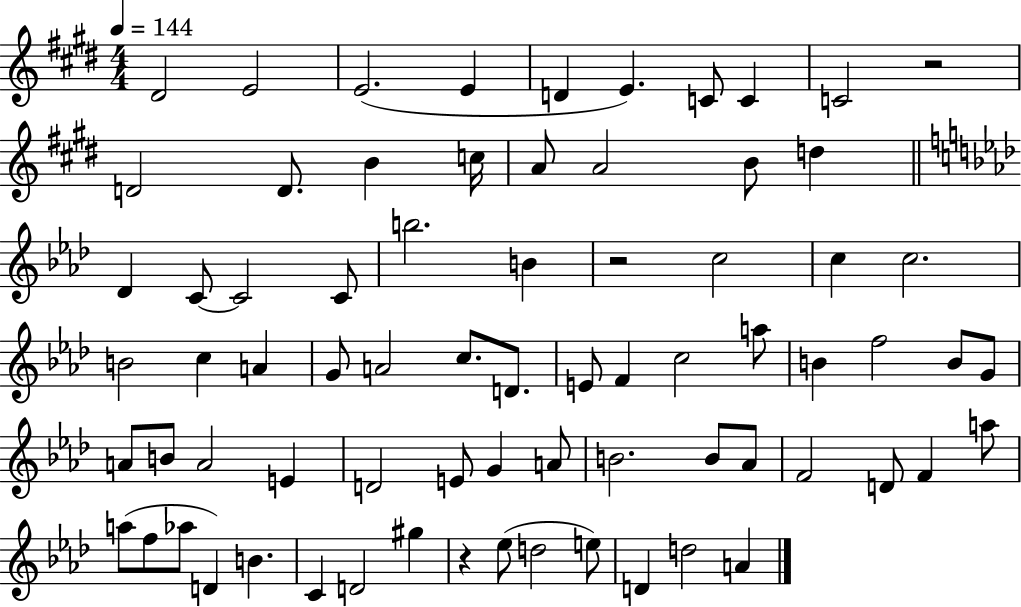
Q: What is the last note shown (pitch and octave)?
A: A4